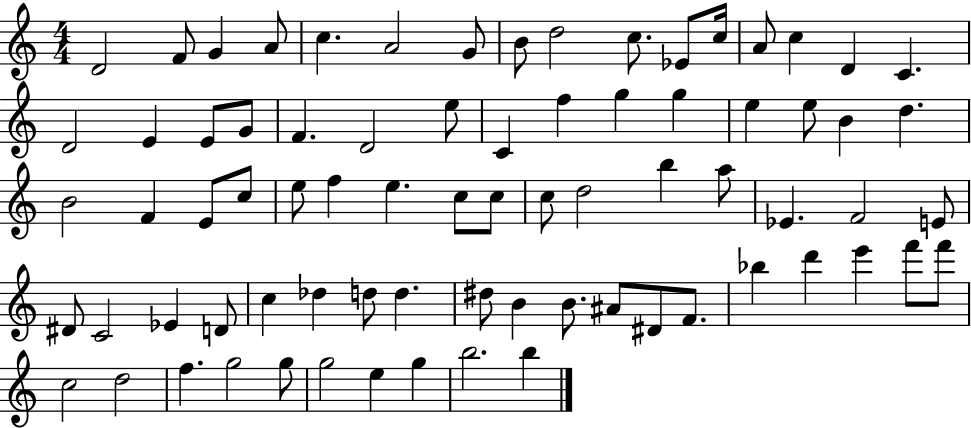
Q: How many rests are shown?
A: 0